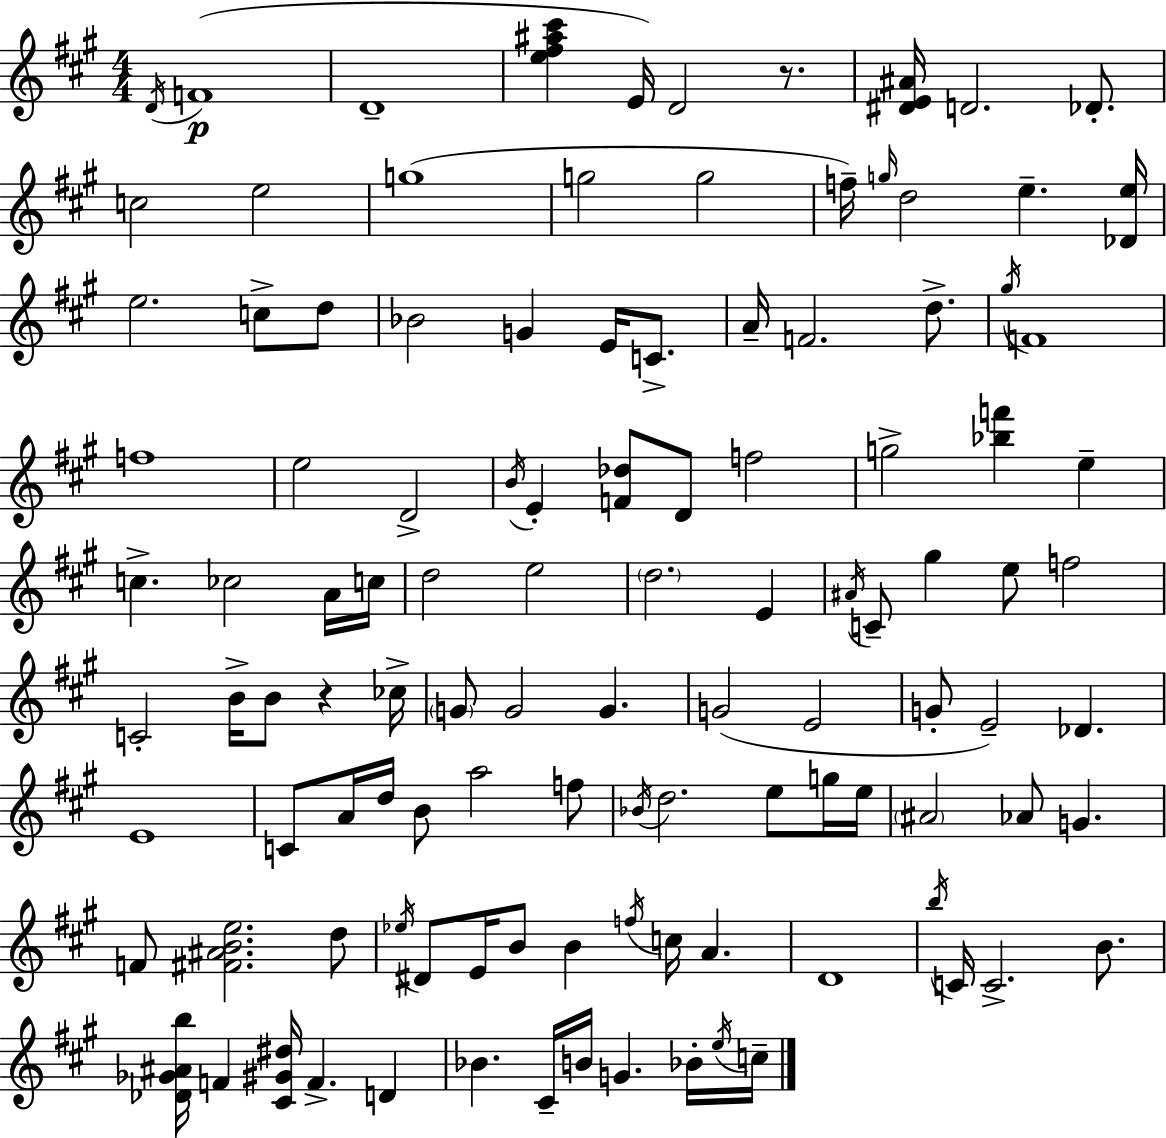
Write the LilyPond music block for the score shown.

{
  \clef treble
  \numericTimeSignature
  \time 4/4
  \key a \major
  \acciaccatura { d'16 }\p f'1( | d'1-- | <e'' fis'' ais'' cis'''>4 e'16) d'2 r8. | <dis' e' ais'>16 d'2. des'8.-. | \break c''2 e''2 | g''1( | g''2 g''2 | f''16--) \grace { g''16 } d''2 e''4.-- <des' e''>16 | \break e''2. c''8-> d''8 | bes'2 g'4 e'16 c'8.-> | a'16-- f'2. d''8.-> | \acciaccatura { gis''16 } f'1 | \break f''1 | e''2 d'2-> | \acciaccatura { b'16 } e'4-. <f' des''>8 d'8 f''2 | g''2-> <bes'' f'''>4 e''4-- | \break c''4.-> ces''2 a'16 c''16 | d''2 e''2 | \parenthesize d''2. e'4 | \acciaccatura { ais'16 } c'8-- gis''4 e''8 f''2 | \break c'2-. b'16-> b'8 r4 ces''16-> | \parenthesize g'8 g'2 g'4. | g'2( e'2 | g'8-. e'2--) des'4. | \break e'1 | c'8 a'16 d''16 b'8 a''2 f''8 | \acciaccatura { bes'16 } d''2. e''8 g''16 e''16 | \parenthesize ais'2 aes'8 g'4. | \break f'8 <fis' ais' b' e''>2. d''8 | \acciaccatura { ees''16 } dis'8 e'16 b'8 b'4 \acciaccatura { f''16 } c''16 a'4. | d'1 | \acciaccatura { b''16 } c'16 c'2.-> b'8. | \break <des' ges' ais' b''>16 f'4 <cis' gis' dis''>16 f'4.-> d'4 | bes'4. cis'16-- b'16 g'4. bes'16-. \acciaccatura { e''16 } c''16-- | \bar "|."
}